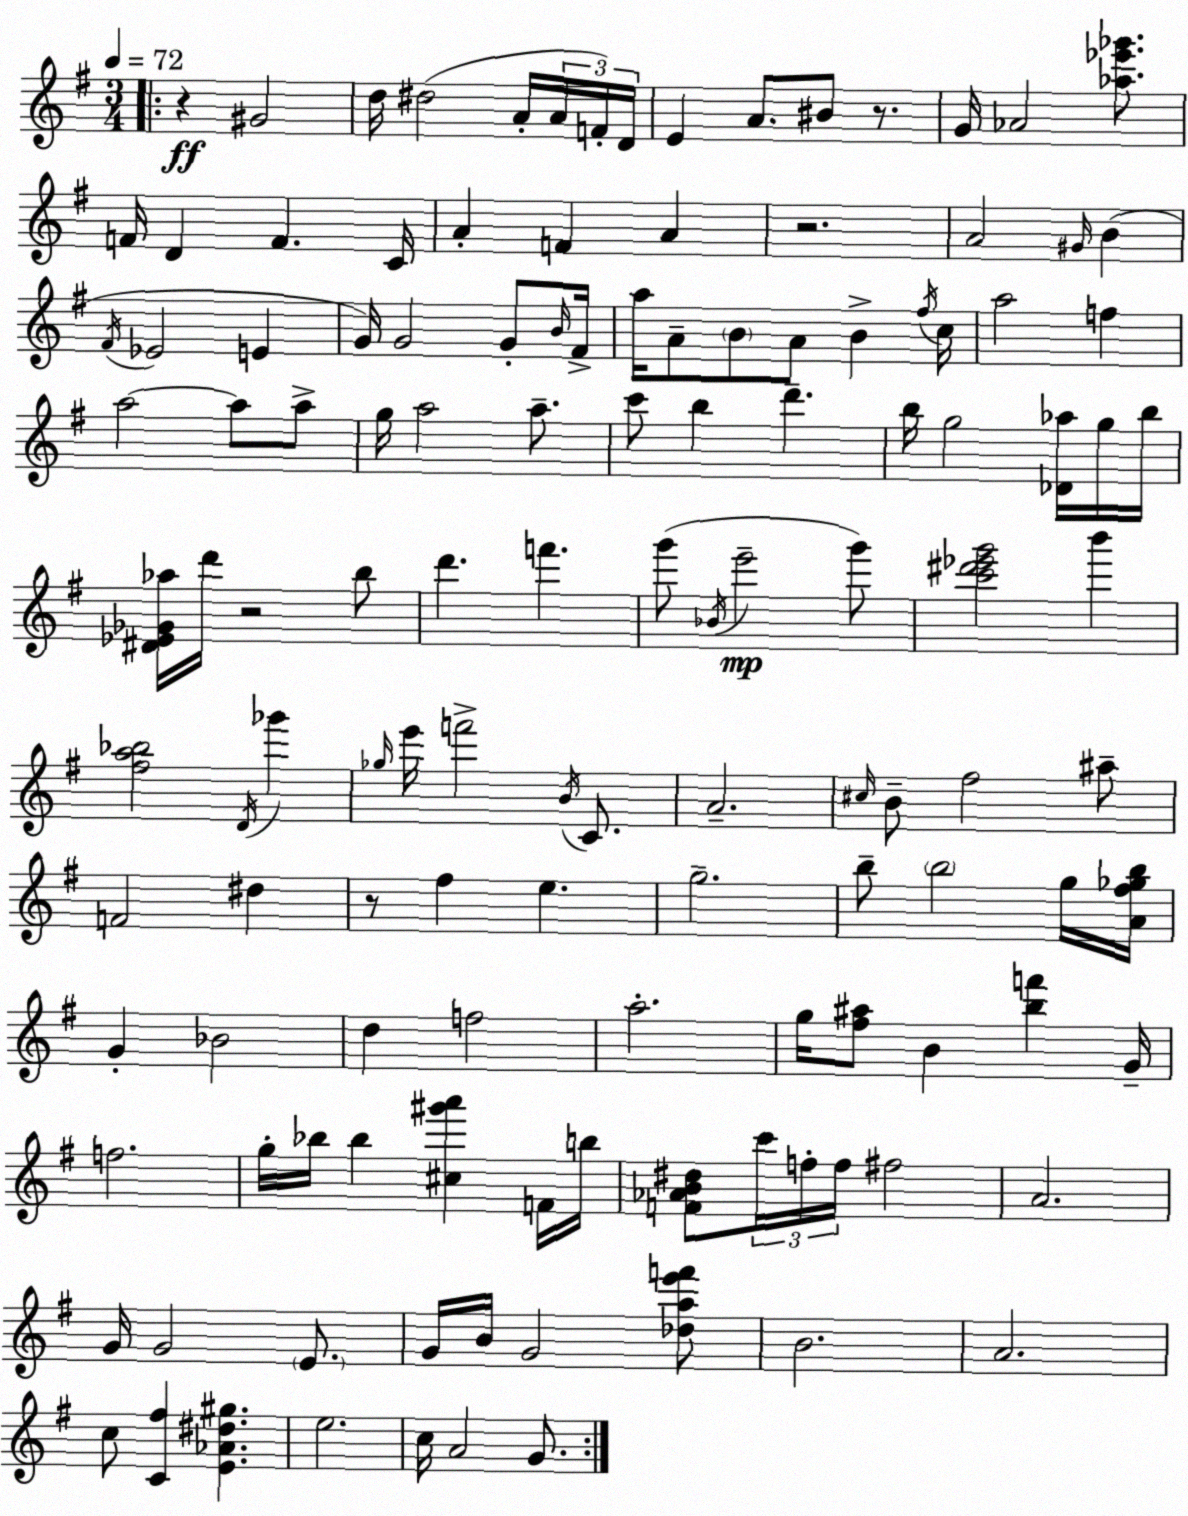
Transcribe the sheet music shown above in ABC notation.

X:1
T:
M:3/4
L:1/8
Q:1/4=72
K:Em
|: !ff!z2 ^G4 | d/2 (^d4 .A/2 (3A/2 .=F/2) =D/2 | E2 A3/2 ^B z3/2 | G/2 _A4 [_a_e'_g']3/2 |
=F/2 D2 =F3 C/2 | .A2 =F2 A2 | z6 | A4 {^G/2} (B2 |
{/F/2} _E4 =E2 | G/2) G4 .G {B/2} !accent!F/2 | a/2 !tenuto!A B A !accent!B2 {/f/2} c/2 | a4 =f2 |
a4- a !accent!a | g/2 a4 !tenuto!a3/2 | c' b2 !tenuto!d'3 | b/2 g4 [_D_a]/2 g/2 b/2 |
[^D_E_G_a]/2 =d'/2 z4 b | d'3 =f'3 | (g' {/_B/2} !mp!!tenuto!e'4 g') | [c'^d'_e'g']4 b'2 |
[fa_b]4 {/D/2} _g'2 | {_g/2} e'/2 !accent!=f'4 {/B/2} C3/2 | !tenuto!A6 | {^c/2} !tenuto!B f4 !tenuto!^a |
=F4 ^d2 | z f2 e3 | !tenuto!g6 | !tenuto!b b4 g/2 [Af_gb]/2 |
.G2 _B4 | d2 =f4 | .a6 | g/2 [f^a] B2 [b=f']2 !tenuto!G/2 |
=f6 | .g/2 _b/2 _b2 [^c^g'a']2 =F/2 =b/2 | [=F_AB^d] (3c'/2 .=f/2 =f/2 ^f4 | A6 |
G/2 G4 E3/2 | G/2 B/2 G4 [_dae'=f'] | B6 | A6 |
c [Cf]2 [E_A^d^g]3 | e6 | c/2 A4 G3/2 :|